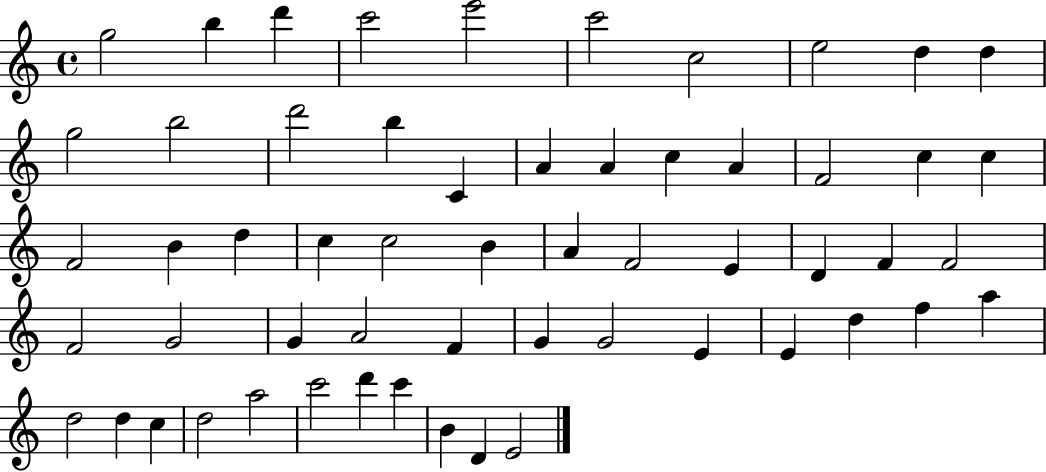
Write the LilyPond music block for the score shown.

{
  \clef treble
  \time 4/4
  \defaultTimeSignature
  \key c \major
  g''2 b''4 d'''4 | c'''2 e'''2 | c'''2 c''2 | e''2 d''4 d''4 | \break g''2 b''2 | d'''2 b''4 c'4 | a'4 a'4 c''4 a'4 | f'2 c''4 c''4 | \break f'2 b'4 d''4 | c''4 c''2 b'4 | a'4 f'2 e'4 | d'4 f'4 f'2 | \break f'2 g'2 | g'4 a'2 f'4 | g'4 g'2 e'4 | e'4 d''4 f''4 a''4 | \break d''2 d''4 c''4 | d''2 a''2 | c'''2 d'''4 c'''4 | b'4 d'4 e'2 | \break \bar "|."
}